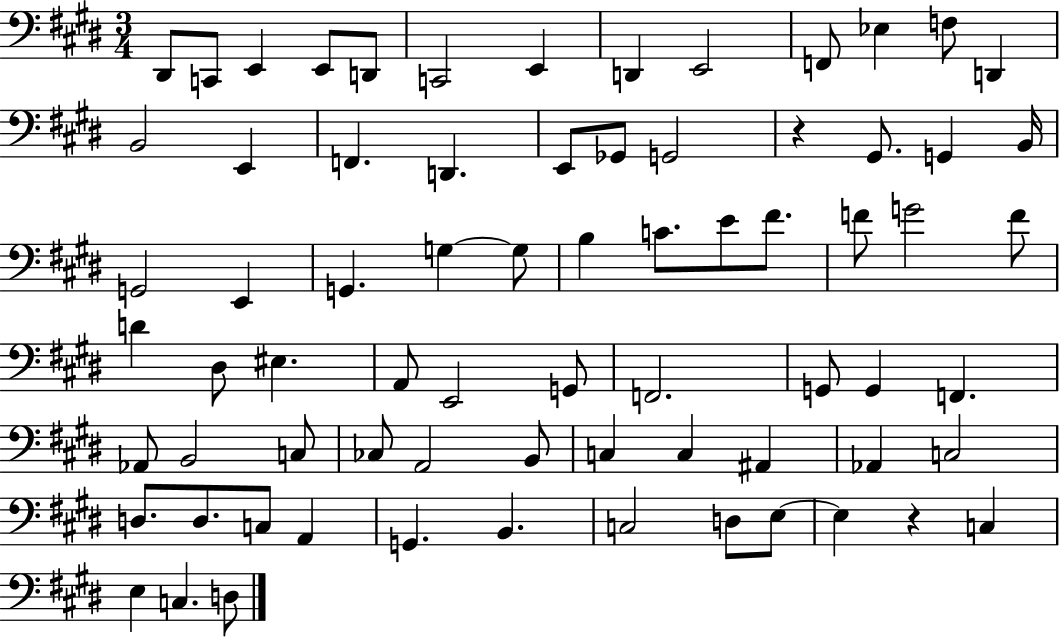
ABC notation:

X:1
T:
M:3/4
L:1/8
K:E clef=bass
D,, =C,, E,,2 E,, =D,, | =C,,4 E,,2 | =D,,2 E,,4 | =F,, _E,2 =F, =D,,2 |
B,,4 E,,2 | =F,,3 =D,,3 | E,, _G,, =G,,4 | z2 G,,3/2 =G,,2 B,,/2 |
=G,,4 E,,2 | =G,,3 =G,2- =G, | B,2 =C3/2 E F3/2 | =F =G4 =F |
=D2 ^D, ^E,3 | A,, E,,4 =G,, | =F,,6 | =G,, =G,,2 =F,,3 |
_A,, B,,4 =C, | _C, A,,4 B,, | =C,2 =C,2 ^A,,2 | _A,,2 =C,4 |
=D,3/2 =D,3/2 =C, A,,2 | =G,,3 B,,3 | =C,4 =D, E,- | E,2 z2 =C,2 |
E,2 =C,3 =D, |]